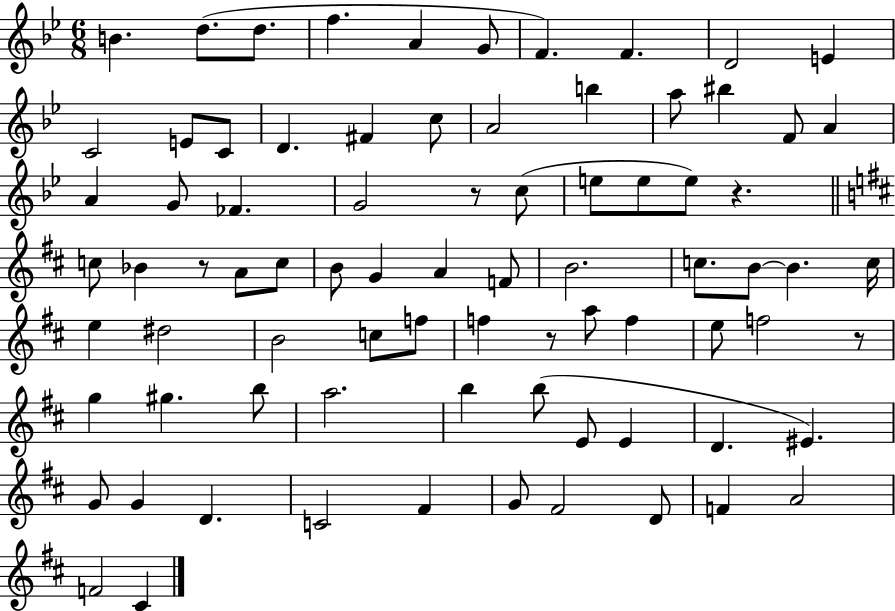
{
  \clef treble
  \numericTimeSignature
  \time 6/8
  \key bes \major
  b'4. d''8.( d''8. | f''4. a'4 g'8 | f'4.) f'4. | d'2 e'4 | \break c'2 e'8 c'8 | d'4. fis'4 c''8 | a'2 b''4 | a''8 bis''4 f'8 a'4 | \break a'4 g'8 fes'4. | g'2 r8 c''8( | e''8 e''8 e''8) r4. | \bar "||" \break \key d \major c''8 bes'4 r8 a'8 c''8 | b'8 g'4 a'4 f'8 | b'2. | c''8. b'8~ b'4. c''16 | \break e''4 dis''2 | b'2 c''8 f''8 | f''4 r8 a''8 f''4 | e''8 f''2 r8 | \break g''4 gis''4. b''8 | a''2. | b''4 b''8( e'8 e'4 | d'4. eis'4.) | \break g'8 g'4 d'4. | c'2 fis'4 | g'8 fis'2 d'8 | f'4 a'2 | \break f'2 cis'4 | \bar "|."
}